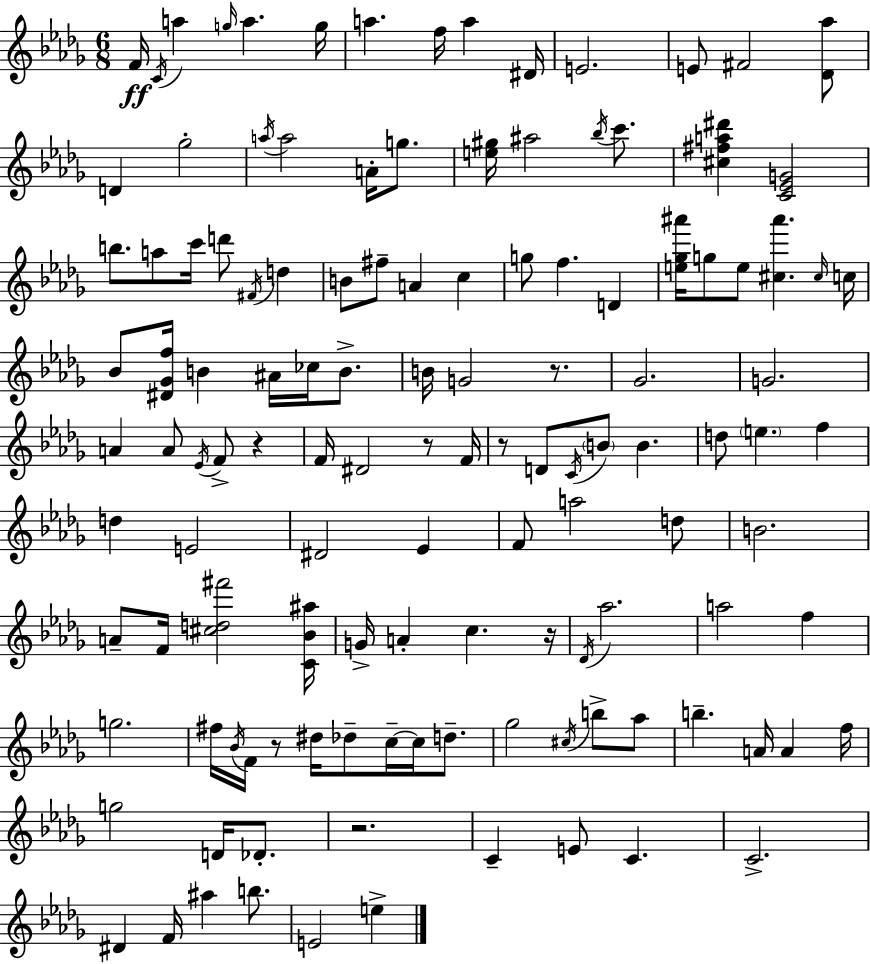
F4/s {C4/s} A5/q {G5/s} A5/q. G5/s A5/q. F5/s A5/q D#4/s E4/h. E4/e F#4/h [Db4,Ab5]/e D4/q Gb5/h {A5/s} A5/h A4/s G5/e. [E5,G#5]/s A#5/h {Bb5/s} C6/e. [C#5,F#5,A5,D#6]/q [C4,Eb4,G4]/h B5/e. A5/e C6/s D6/e {F#4/s} D5/q B4/e F#5/e A4/q C5/q G5/e F5/q. D4/q [E5,Gb5,A#6]/s G5/e E5/e [C#5,A#6]/q. {C#5/s} C5/s Bb4/e [D#4,Gb4,F5]/s B4/q A#4/s Cb5/s B4/e. B4/s G4/h R/e. Gb4/h. G4/h. A4/q A4/e {Eb4/s} F4/e R/q F4/s D#4/h R/e F4/s R/e D4/e {C4/s} B4/e B4/q. D5/e E5/q. F5/q D5/q E4/h D#4/h Eb4/q F4/e A5/h D5/e B4/h. A4/e F4/s [C#5,D5,F#6]/h [C4,Bb4,A#5]/s G4/s A4/q C5/q. R/s {Db4/s} Ab5/h. A5/h F5/q G5/h. F#5/s {Bb4/s} F4/s R/e D#5/s Db5/e C5/s C5/s D5/e. Gb5/h {C#5/s} B5/e Ab5/e B5/q. A4/s A4/q F5/s G5/h D4/s Db4/e. R/h. C4/q E4/e C4/q. C4/h. D#4/q F4/s A#5/q B5/e. E4/h E5/q